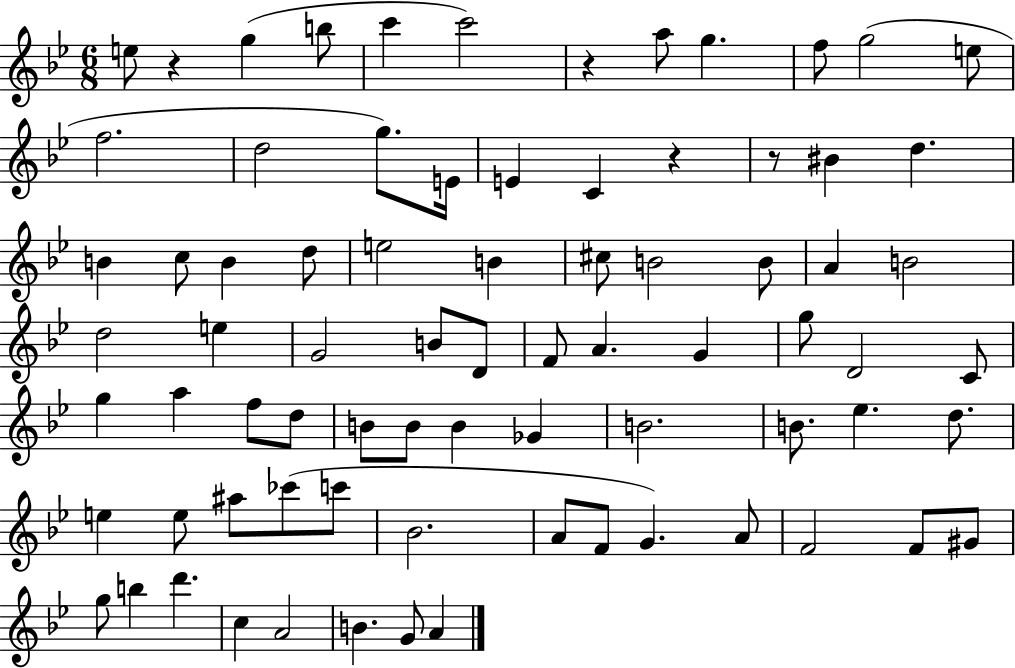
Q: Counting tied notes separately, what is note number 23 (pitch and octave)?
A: E5